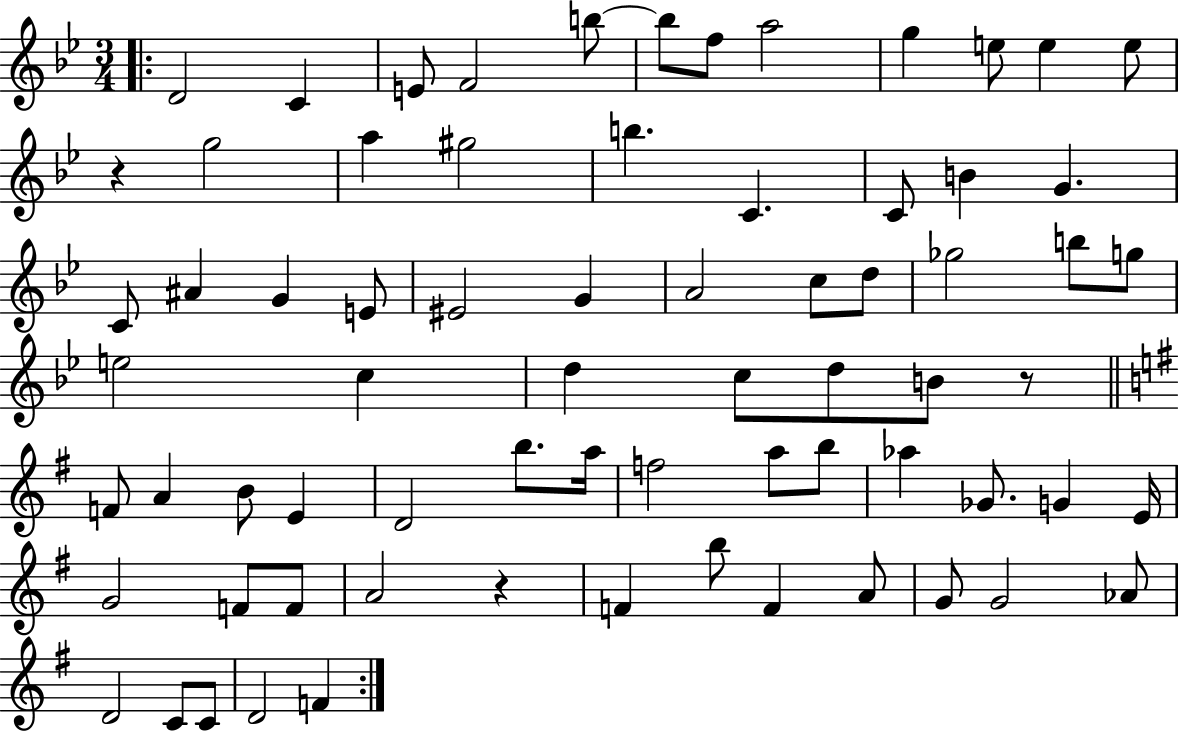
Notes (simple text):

D4/h C4/q E4/e F4/h B5/e B5/e F5/e A5/h G5/q E5/e E5/q E5/e R/q G5/h A5/q G#5/h B5/q. C4/q. C4/e B4/q G4/q. C4/e A#4/q G4/q E4/e E#4/h G4/q A4/h C5/e D5/e Gb5/h B5/e G5/e E5/h C5/q D5/q C5/e D5/e B4/e R/e F4/e A4/q B4/e E4/q D4/h B5/e. A5/s F5/h A5/e B5/e Ab5/q Gb4/e. G4/q E4/s G4/h F4/e F4/e A4/h R/q F4/q B5/e F4/q A4/e G4/e G4/h Ab4/e D4/h C4/e C4/e D4/h F4/q